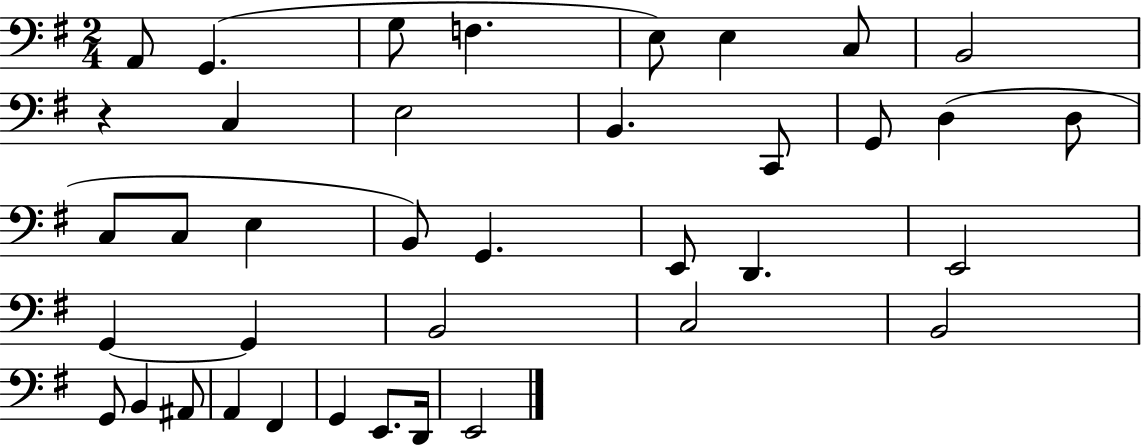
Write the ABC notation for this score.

X:1
T:
M:2/4
L:1/8
K:G clef=bass
A,, (G,,3 | G, =F,3 | E,) E,2 C, | B,,4 |
z2 C,2 | E,4 | B,,3 C,, | G,, (D,2 D, |
C, C, E,2 | B,,) G,,3 | E,, D,,3 | E,,4 |
G,,2- G,,2 | B,,4 | C,4 | B,,4 |
G,, B,,2 ^A,, | A,,2 F,,2 | G,,2 E,,3/2 D,,/2 | E,,4 |]